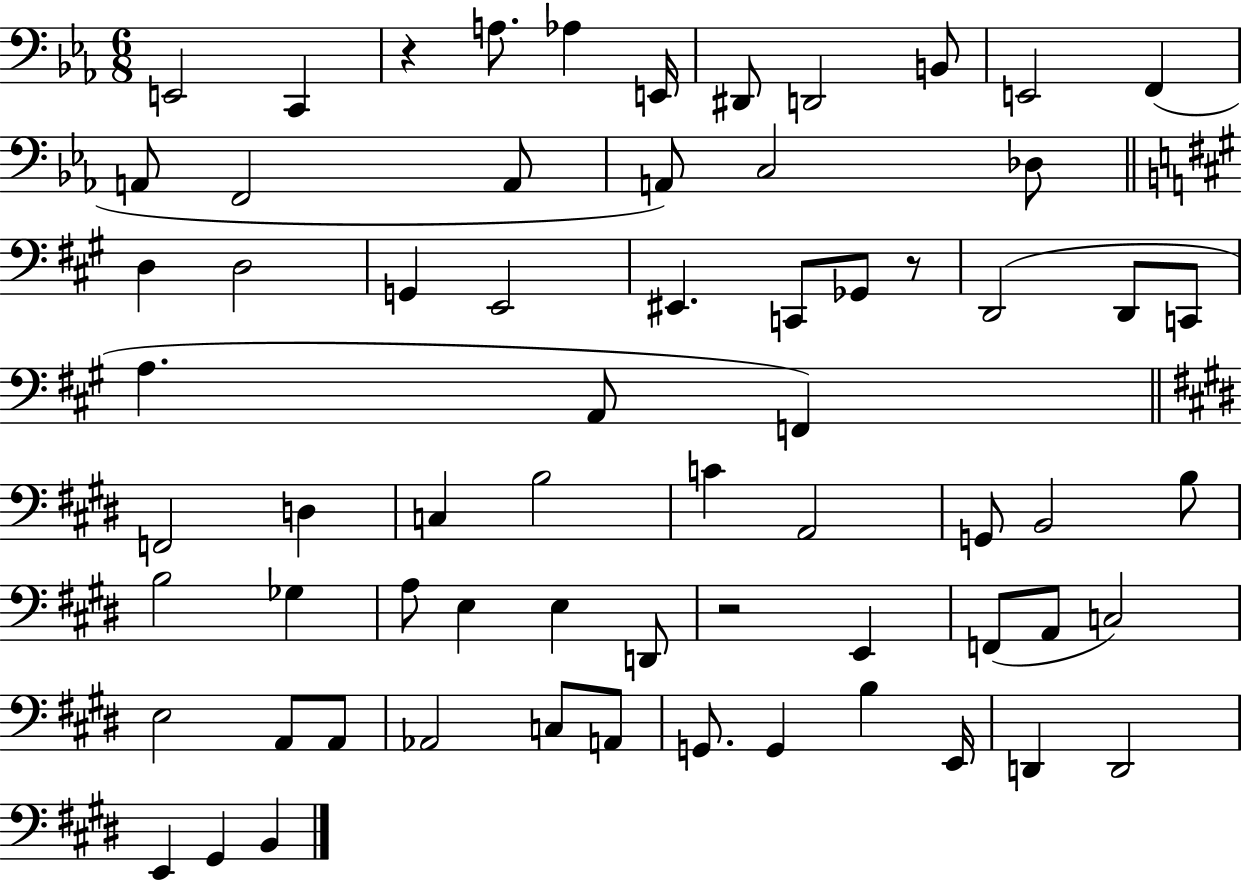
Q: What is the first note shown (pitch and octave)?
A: E2